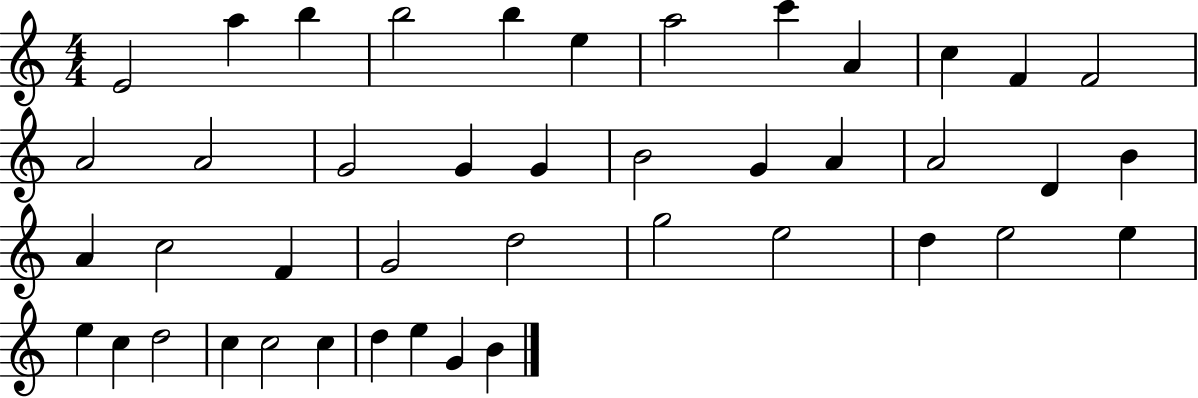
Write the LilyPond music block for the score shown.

{
  \clef treble
  \numericTimeSignature
  \time 4/4
  \key c \major
  e'2 a''4 b''4 | b''2 b''4 e''4 | a''2 c'''4 a'4 | c''4 f'4 f'2 | \break a'2 a'2 | g'2 g'4 g'4 | b'2 g'4 a'4 | a'2 d'4 b'4 | \break a'4 c''2 f'4 | g'2 d''2 | g''2 e''2 | d''4 e''2 e''4 | \break e''4 c''4 d''2 | c''4 c''2 c''4 | d''4 e''4 g'4 b'4 | \bar "|."
}